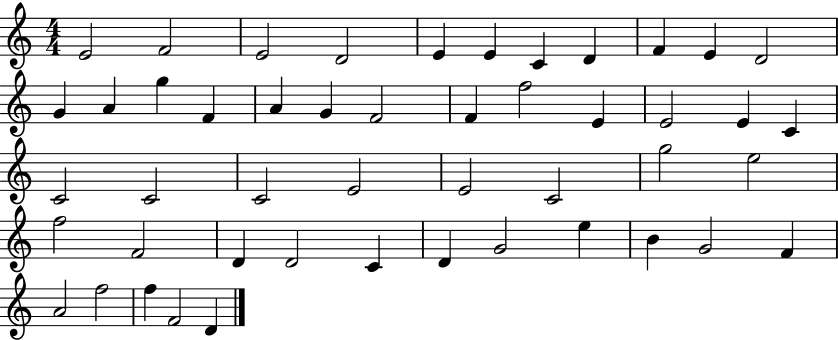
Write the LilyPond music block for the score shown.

{
  \clef treble
  \numericTimeSignature
  \time 4/4
  \key c \major
  e'2 f'2 | e'2 d'2 | e'4 e'4 c'4 d'4 | f'4 e'4 d'2 | \break g'4 a'4 g''4 f'4 | a'4 g'4 f'2 | f'4 f''2 e'4 | e'2 e'4 c'4 | \break c'2 c'2 | c'2 e'2 | e'2 c'2 | g''2 e''2 | \break f''2 f'2 | d'4 d'2 c'4 | d'4 g'2 e''4 | b'4 g'2 f'4 | \break a'2 f''2 | f''4 f'2 d'4 | \bar "|."
}